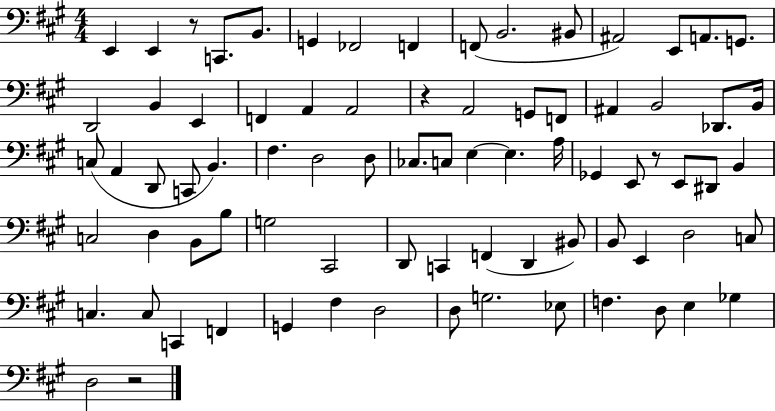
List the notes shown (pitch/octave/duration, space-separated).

E2/q E2/q R/e C2/e. B2/e. G2/q Fb2/h F2/q F2/e B2/h. B#2/e A#2/h E2/e A2/e. G2/e. D2/h B2/q E2/q F2/q A2/q A2/h R/q A2/h G2/e F2/e A#2/q B2/h Db2/e. B2/s C3/e A2/q D2/e C2/e B2/q. F#3/q. D3/h D3/e Cb3/e. C3/e E3/q E3/q. A3/s Gb2/q E2/e R/e E2/e D#2/e B2/q C3/h D3/q B2/e B3/e G3/h C#2/h D2/e C2/q F2/q D2/q B#2/e B2/e E2/q D3/h C3/e C3/q. C3/e C2/q F2/q G2/q F#3/q D3/h D3/e G3/h. Eb3/e F3/q. D3/e E3/q Gb3/q D3/h R/h